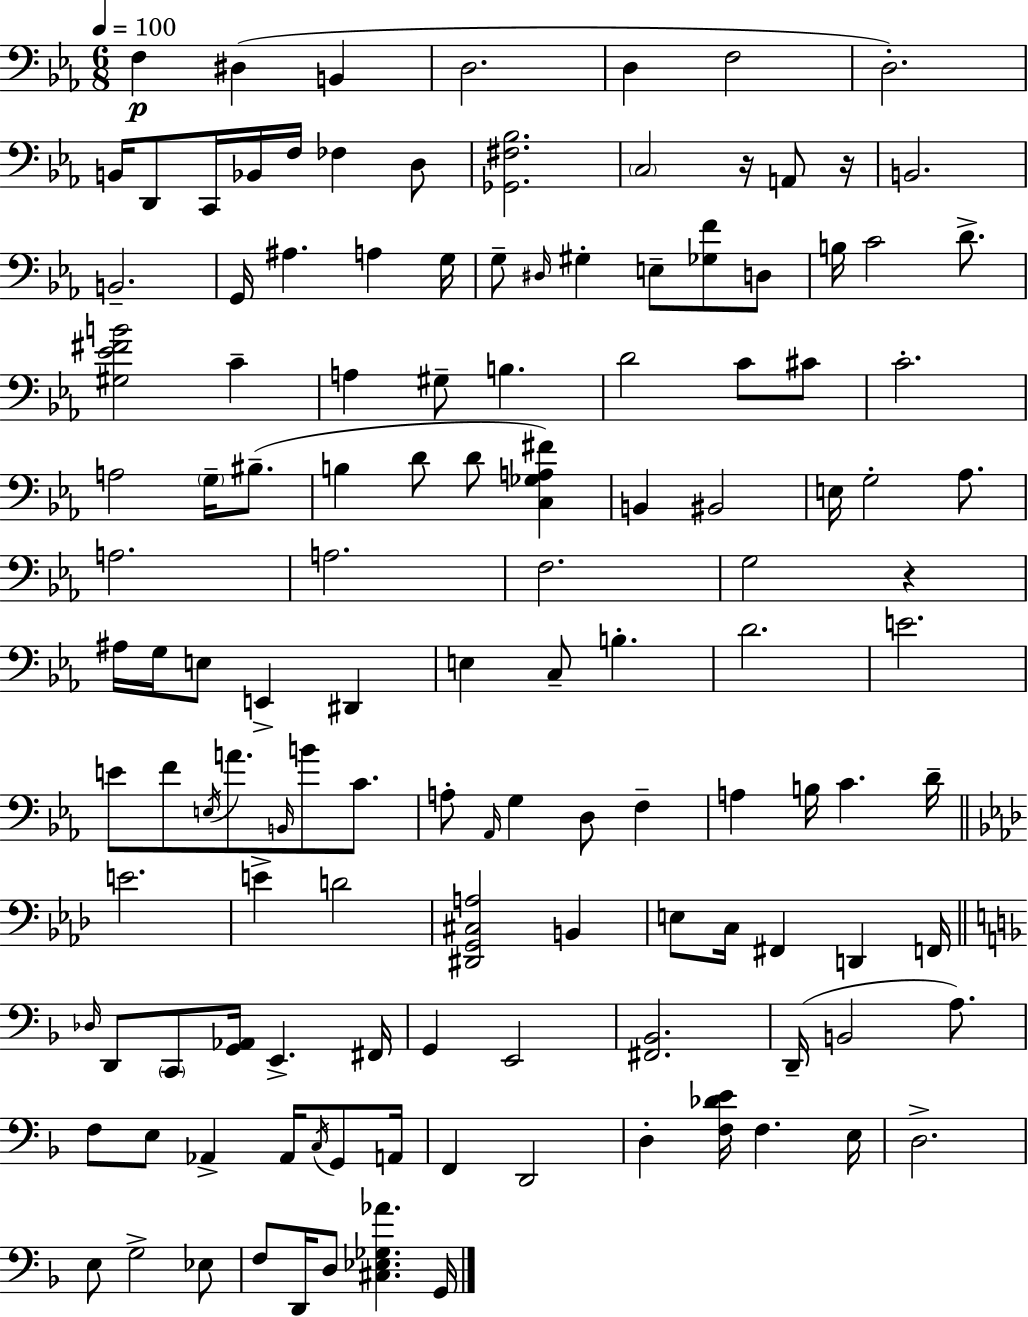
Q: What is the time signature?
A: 6/8